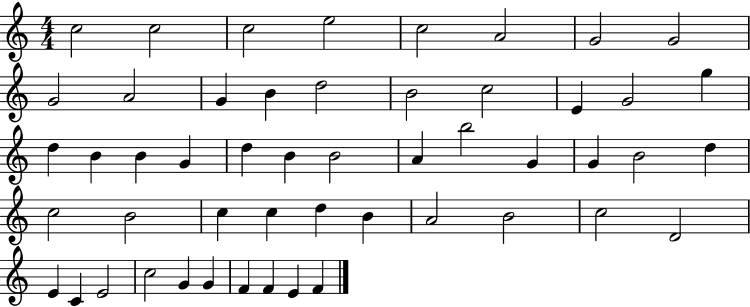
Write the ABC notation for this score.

X:1
T:
M:4/4
L:1/8
K:C
c4 c4 | c4 e4 | c4 A4 | G4 G4 |
G4 A4 | G2 B2 d4 | B4 c4 | E2 G4 g2 |
d2 B2 B2 G2 | d2 B2 B4 | A2 b4 G2 | G2 B4 d2 |
c4 B4 | c2 c2 d2 B2 | A4 B4 | c4 D4 |
E2 C2 E4 | c4 G2 G2 | F2 F2 E2 F2 |]